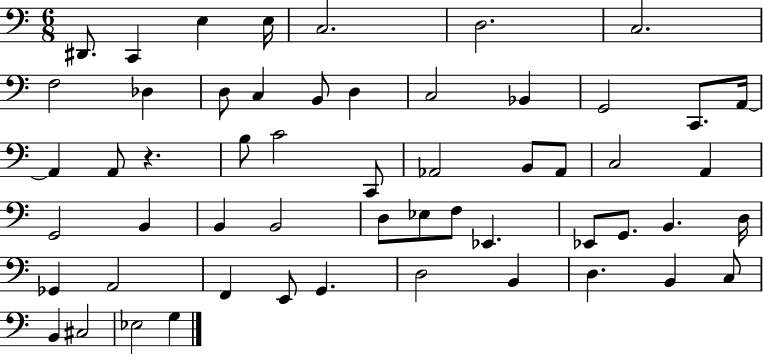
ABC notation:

X:1
T:
M:6/8
L:1/8
K:C clef=bass
^D,,3/2 C,,2 E,2 E,/2 | C,6 | D,6 | C,6 |
F,4 _D,2 | D, C,2 B,, D,2 | C,4 _B,,2 | G,,4 C,,3/2 A,,/2- |
A,,2 A,, z3 | B, C4 C,, | _A,,4 B,, _A,, | C,4 A,,2 |
G,,4 B,,2 | B,,2 B,,4 | D, _E, F, _E,,3 | _E,, G,,3/2 B,,3 D,/2 |
_G,,2 A,,4 | F,,2 E,, G,,3 | D,4 B,,2 | D,3 B,,2 C, |
B,,2 ^C,4 | _E,4 G,2 |]